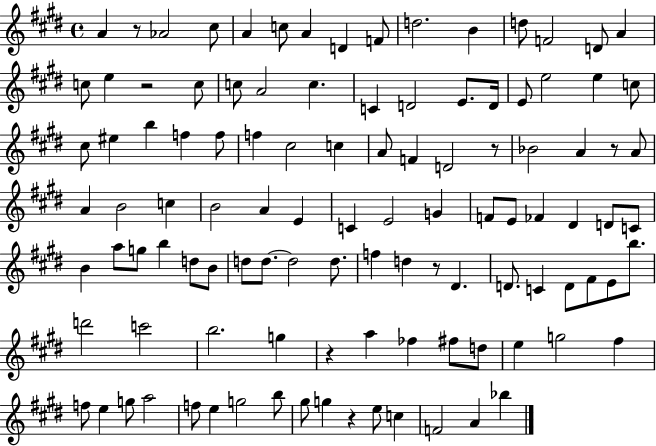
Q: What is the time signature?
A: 4/4